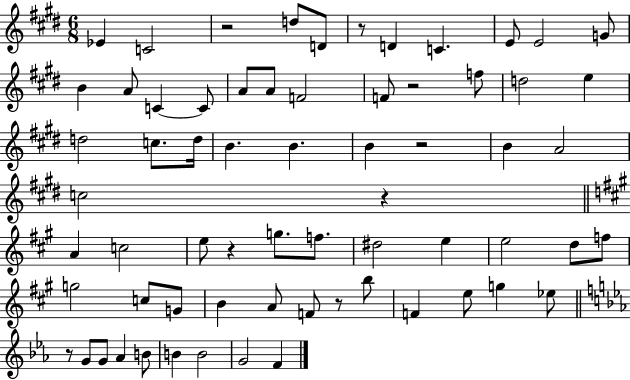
{
  \clef treble
  \numericTimeSignature
  \time 6/8
  \key e \major
  ees'4 c'2 | r2 d''8 d'8 | r8 d'4 c'4. | e'8 e'2 g'8 | \break b'4 a'8 c'4~ c'8 | a'8 a'8 f'2 | f'8 r2 f''8 | d''2 e''4 | \break d''2 c''8. d''16 | b'4. b'4. | b'4 r2 | b'4 a'2 | \break c''2 r4 | \bar "||" \break \key a \major a'4 c''2 | e''8 r4 g''8. f''8. | dis''2 e''4 | e''2 d''8 f''8 | \break g''2 c''8 g'8 | b'4 a'8 f'8 r8 b''8 | f'4 e''8 g''4 ees''8 | \bar "||" \break \key ees \major r8 g'8 g'8 aes'4 b'8 | b'4 b'2 | g'2 f'4 | \bar "|."
}